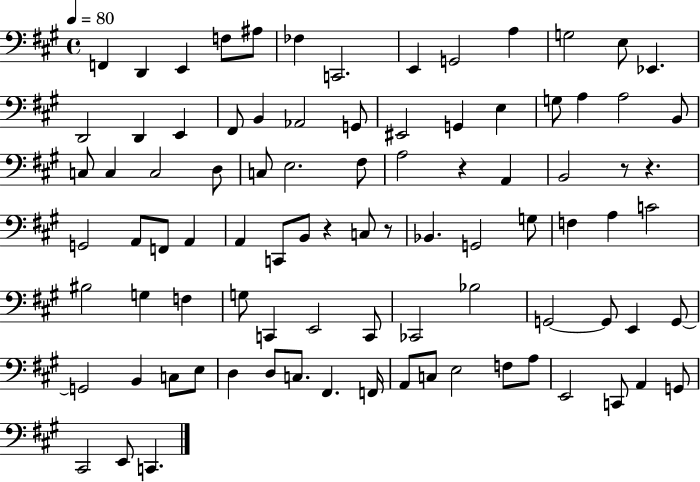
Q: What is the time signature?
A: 4/4